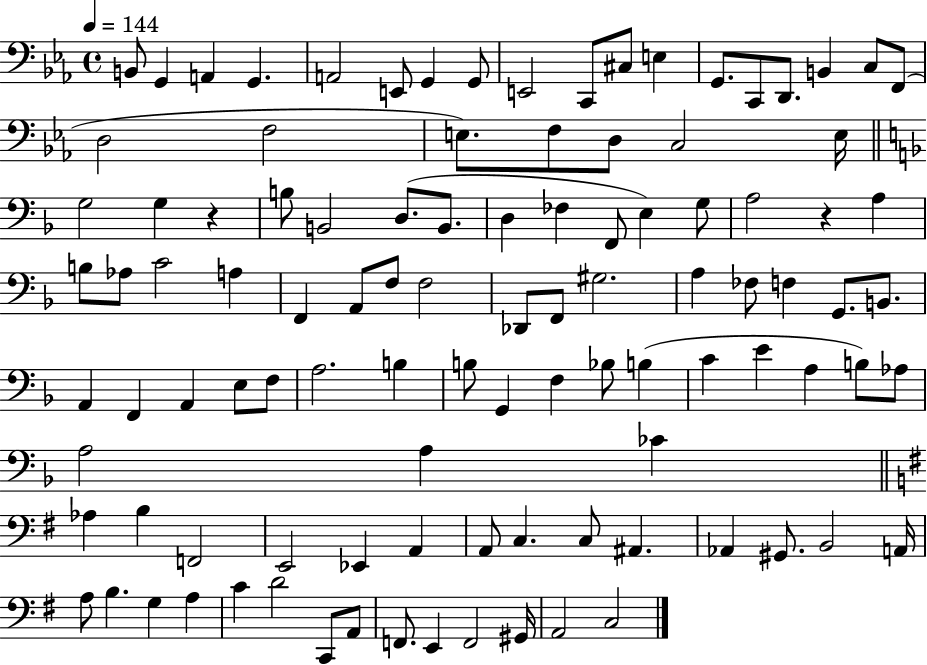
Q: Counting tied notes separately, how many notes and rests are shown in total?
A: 104